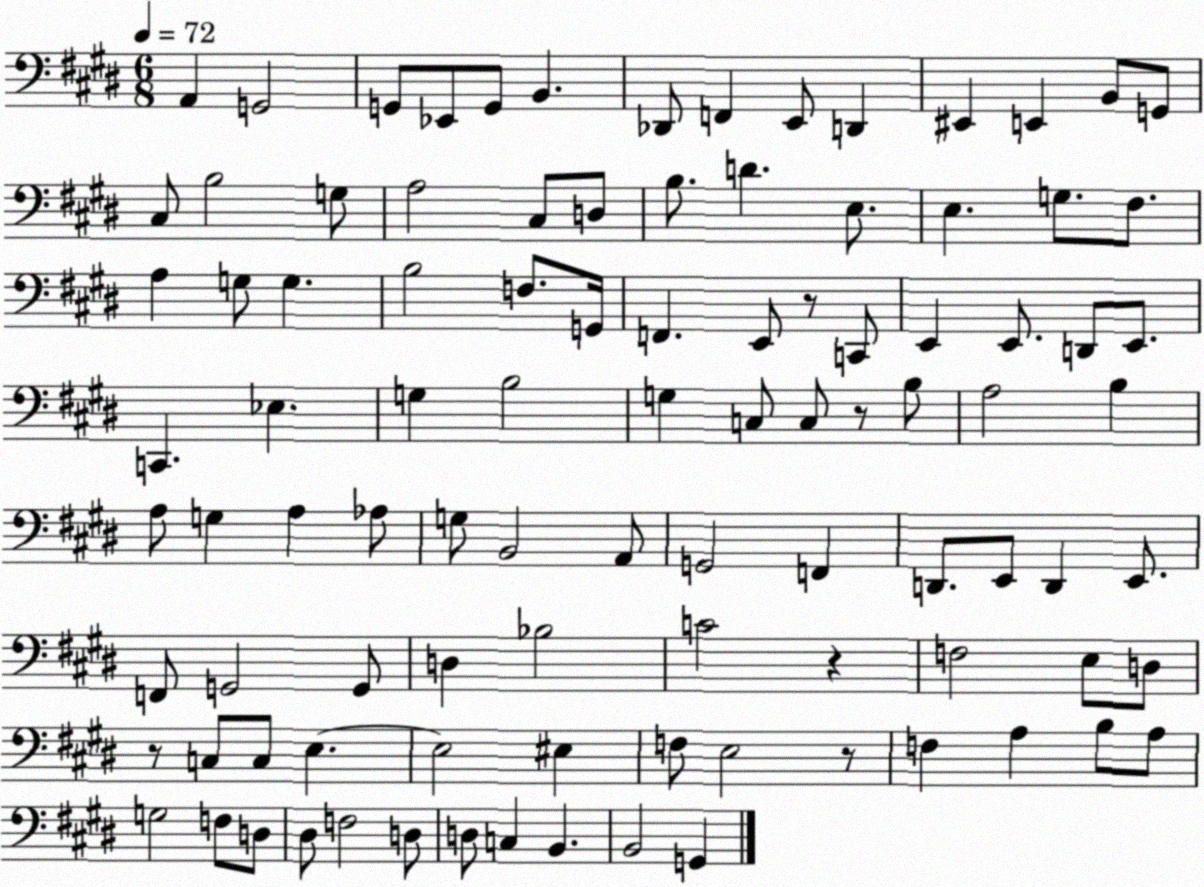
X:1
T:
M:6/8
L:1/8
Q:1/4=72
K:E clef=bass
A,,2 =G,,4 | =G,, _E,, =G,, B,,3 | _D,, =F,,2 E,, =D,,2 | ^E,,2 =E,,2 B,, =G,, |
C, B,4 =G, | A,4 C, =D, | B,3/2 =D3 E,3/2 | E,3 =G,3/2 F,3/2 |
A,2 =G, =G,3 | B,4 =F,3/2 =G,,/2 | =F,,3 E,, z =C,, | E,,2 E,,3/2 =D,, E,,3/2 |
=C,,3 _E,3 | =G,2 B,4 | =G,2 =C, =C, z B, | A,4 B,2 |
A, =G,2 A,2 _A, | =G, B,,4 A,, | =G,,4 =F,,2 | =D,,3/2 E,, =D,,2 E,,3/2 |
=F,, =G,,4 =G,, | =D,2 _B,4 | =C4 z2 | =F,4 E, =D, |
z =C, =C, E,3- | E,4 ^E,2 | =F, E,4 z | =F,2 A,2 B, A, |
=G,4 =F, =D, | D, =F,4 =D, | =D, =C,2 B,,3 | B,,4 =G,,2 |]